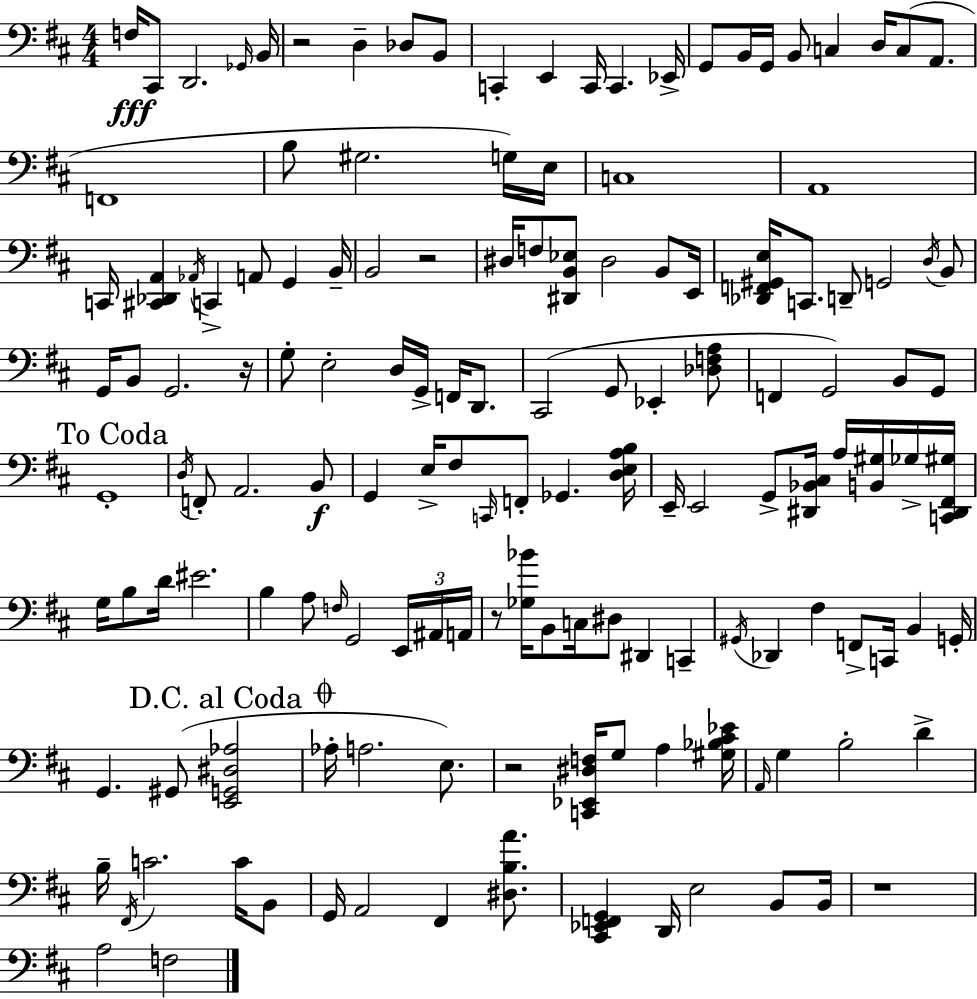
{
  \clef bass
  \numericTimeSignature
  \time 4/4
  \key d \major
  f16\fff cis,8 d,2. \grace { ges,16 } b,16 | r2 d4-- des8 b,8 | c,4-. e,4 c,16 c,4. ees,16-> | g,8 b,16 g,16 b,8 c4 d16 c8( a,8. | \break f,1 | b8 gis2. g16) e16 | c1 | a,1 | \break c,16 <cis, des, a,>4 \acciaccatura { aes,16 } c,4-> a,8 g,4 b,16-- | b,2 r2 | dis16 f8 <dis, b, ees>8 dis2 b,8 e,16 | <des, f, gis, e>16 c,8. d,8-- g,2 \acciaccatura { d16 } b,8 | \break g,16 b,8 g,2. r16 | g8-. e2-. d16 g,16-> f,16 d,8. | cis,2( g,8 ees,4-. <des f a>8 | f,4 g,2) b,8 g,8 | \break g,1-. | \once \override Score.RehearsalMark.break-visibility = #begin-of-line-invisible \once \override Score.RehearsalMark.self-alignment-X = #RIGHT \mark "To Coda" \acciaccatura { d16 } f,8-. a,2. b,8\f | g,4 e16-> fis8 \grace { c,16 } f,8-. ges,4. <d e a b>16 | e,16-- e,2 g,8-> <dis, bes, cis>16 a16 <b, gis>16 ges16-> <c, dis, fis, gis>16 | \break g16 b8 d'16 eis'2. | b4 a8 \grace { f16 } g,2 \tuplet 3/2 { e,16 ais,16 a,16 } | r8 <ges bes'>16 b,8 c16 dis8 dis,4 c,4-- | \acciaccatura { gis,16 } des,4 fis4 f,8-> c,16 b,4 g,16-. | \break g,4. gis,8( <e, g, dis aes>2 | \once \override Score.RehearsalMark.break-visibility = #begin-of-line-invisible \once \override Score.RehearsalMark.self-alignment-X = #RIGHT \mark "D.C. al Coda" <>^\markup { \musicglyph "scripts.coda" } aes16-. a2. e8.) | r2 <c, ees, dis f>16 g8 a4 <gis bes cis' ees'>16 | \grace { a,16 } g4 b2-. d'4-> | \break b16-- \acciaccatura { fis,16 } c'2. c'16 b,8 | g,16 a,2 fis,4 <dis b a'>8. | <cis, ees, f, g,>4 d,16 e2 b,8 b,16 | r1 | \break a2 f2 | \bar "|."
}